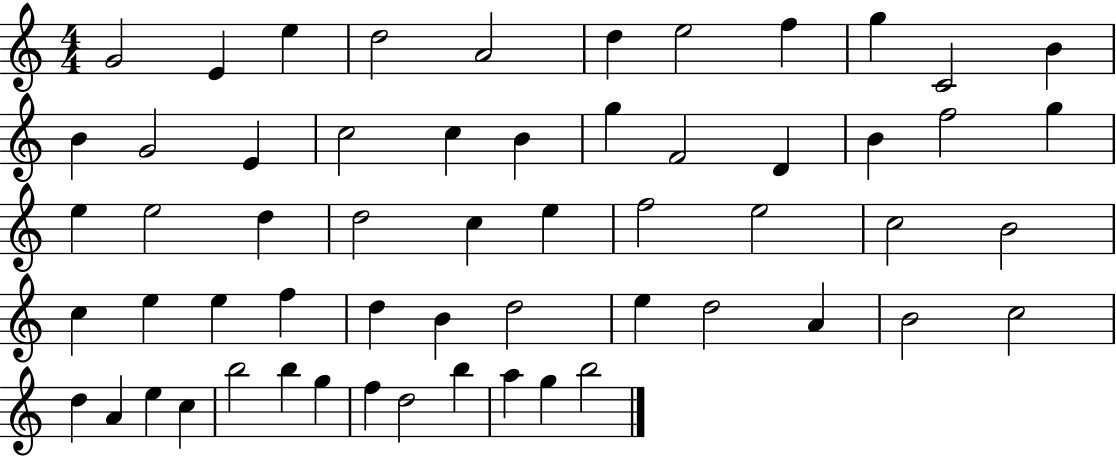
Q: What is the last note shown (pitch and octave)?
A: B5